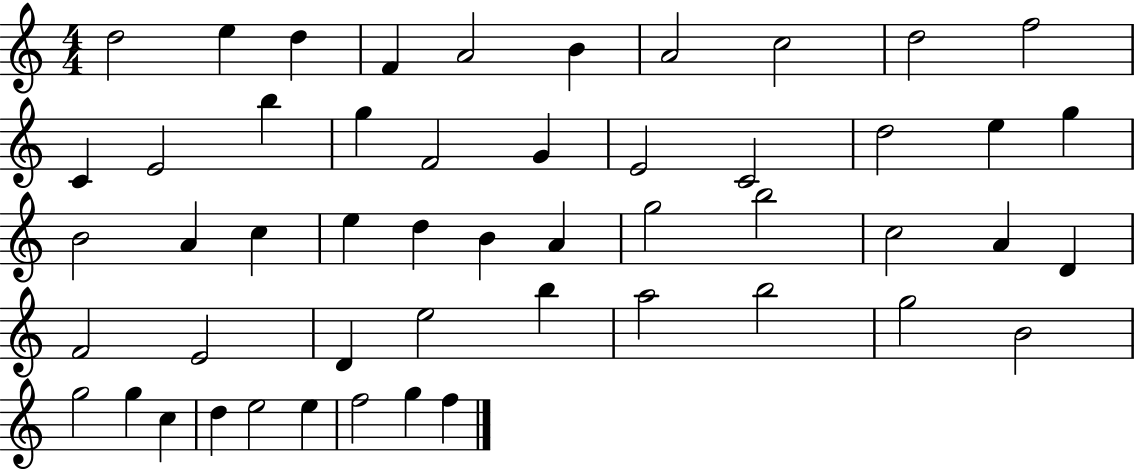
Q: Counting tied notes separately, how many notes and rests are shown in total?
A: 51